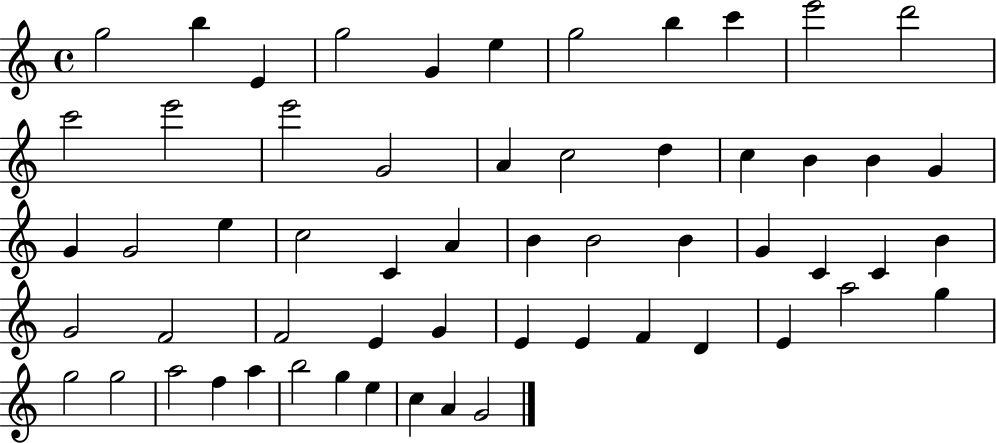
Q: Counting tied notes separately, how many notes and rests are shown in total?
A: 58